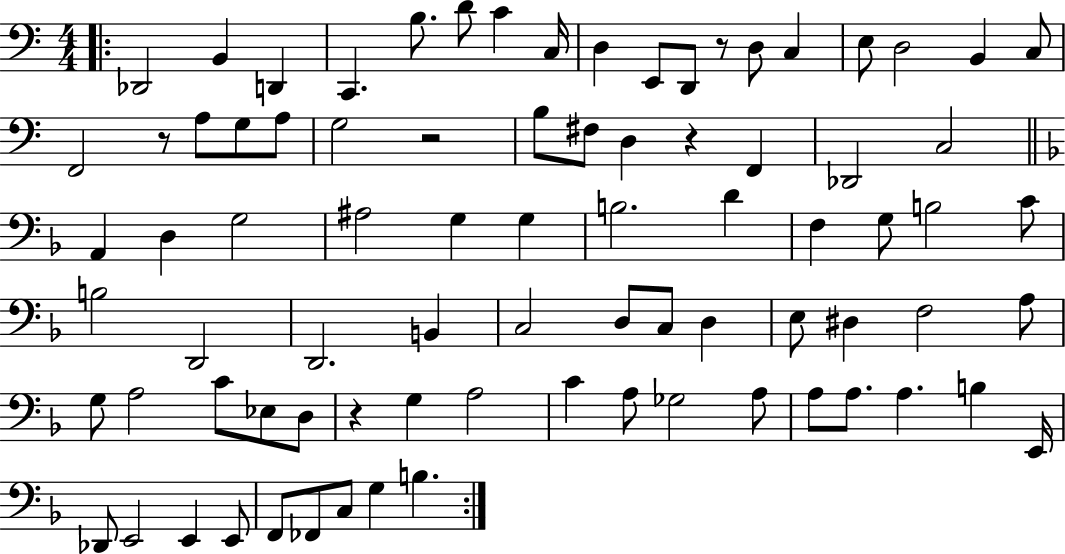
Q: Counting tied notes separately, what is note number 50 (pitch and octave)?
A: D#3